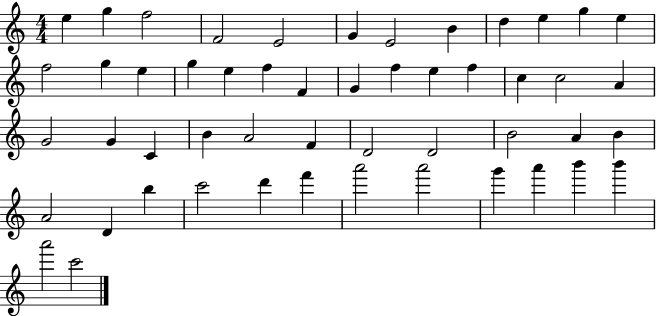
{
  \clef treble
  \numericTimeSignature
  \time 4/4
  \key c \major
  e''4 g''4 f''2 | f'2 e'2 | g'4 e'2 b'4 | d''4 e''4 g''4 e''4 | \break f''2 g''4 e''4 | g''4 e''4 f''4 f'4 | g'4 f''4 e''4 f''4 | c''4 c''2 a'4 | \break g'2 g'4 c'4 | b'4 a'2 f'4 | d'2 d'2 | b'2 a'4 b'4 | \break a'2 d'4 b''4 | c'''2 d'''4 f'''4 | a'''2 a'''2 | g'''4 a'''4 b'''4 b'''4 | \break a'''2 c'''2 | \bar "|."
}